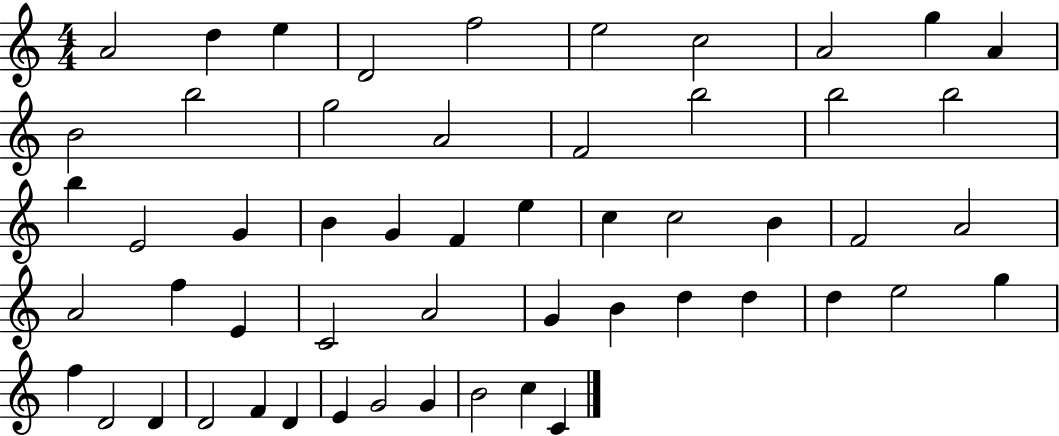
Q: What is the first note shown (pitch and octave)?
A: A4